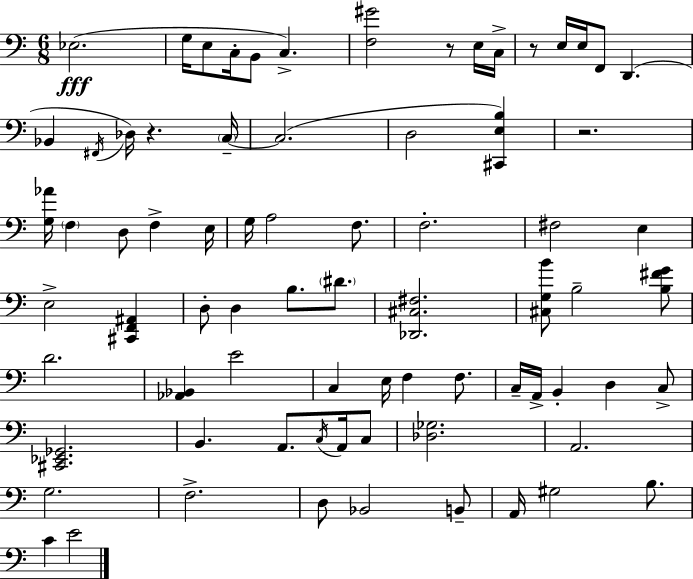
X:1
T:
M:6/8
L:1/8
K:C clef=bass
(!fff!_E,6 | G,/2 E, .C,/2 B,, !accent!C,3) | [F,^G]4 z E,/2 !accent!C,/2 | z E,/2 E,/2 F,, (D,,3 |
_B,,2 {/^F,,/2} _D,/2) z3 !tenuto!C,/2- | (C,6 | D,4 [^C,,E,B,]2) | z6 |
[G,_A]/2 F,2 D, !accent!F,2 E,/2 | G,/2 A,4 F,3/2 | .F,6 | ^F,4 E,2 |
!accent!E,4 [^C,,F,,^A,,]2 | .D, D,2 B,3/2 ^D3/2 | [_D,,^C,^F,]6 | [^C,G,B] !tenuto!B,4 [B,^FG] |
D6 | [_A,,_B,,]2 E4 | C,2 E,/2 F,2 F,3/2 | !tenuto!C,/2 !accent!A,,/2 .B,,2 D,2 !accent!C, |
[^C,,_E,,_G,,]6 | B,,3 A,,3/2 {/C,/2} A,,/2 C, | [_D,_G,]6 | A,,6 |
G,6 | !accent!F,6 | D, _B,,4 !tenuto!=B,, | A,,/2 ^G,4 B,3/2 |
C2 E4 |]